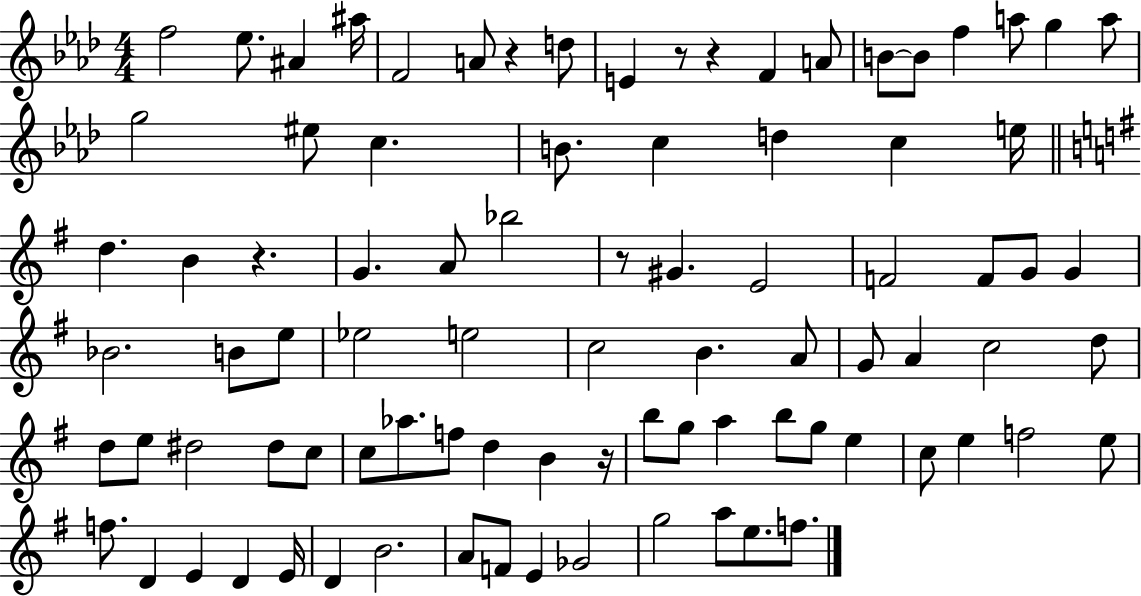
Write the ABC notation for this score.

X:1
T:
M:4/4
L:1/8
K:Ab
f4 e3/2 ^A2 ^a/2 | F4 =A z2 =d | =E2 z z2 F2 =A | =B- =B f2 =a g2 =a |
g4 ^e c3 | =B3/2 c2 =d2 c2 =e/2 ||
K:Em
d3 B2 z3 | G3 A _b4 | z ^G3 E4 | =F4 =F G G2 |
_B6 =B e | _e4 =e4 | c4 B3 A | G A2 c4 d |
d e ^d4 ^d c | c _a3/2 =f d2 B2 z/2 | b g a2 b g e2 | c e2 =f4 e |
=f3/2 D2 E2 D2 E/2 | D2 B6 | A =F E2 _G4 | g4 a e3/2 =f3/2 |]